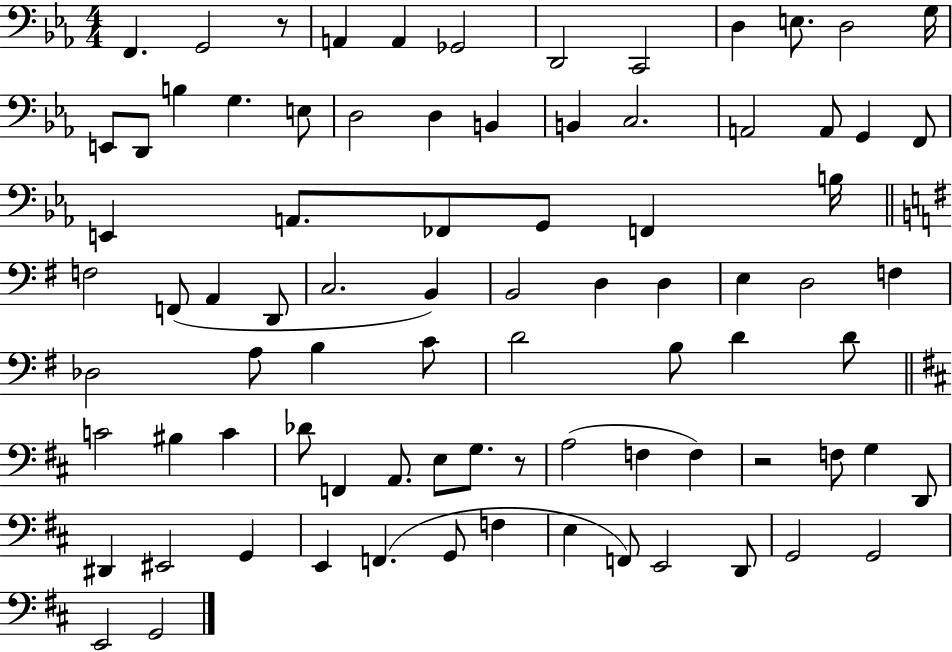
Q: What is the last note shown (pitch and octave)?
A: G2